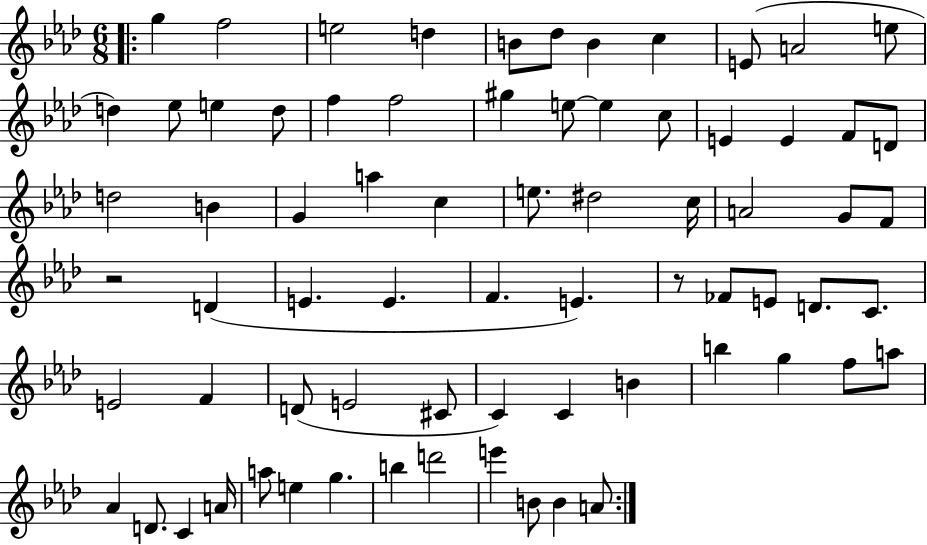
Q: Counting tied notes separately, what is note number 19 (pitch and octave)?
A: E5